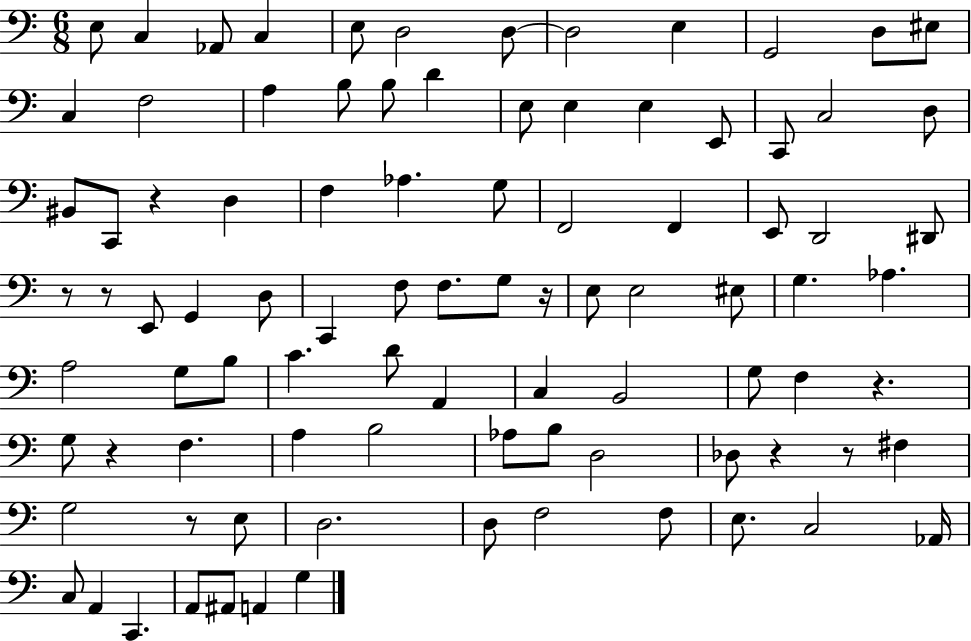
{
  \clef bass
  \numericTimeSignature
  \time 6/8
  \key c \major
  e8 c4 aes,8 c4 | e8 d2 d8~ | d2 e4 | g,2 d8 eis8 | \break c4 f2 | a4 b8 b8 d'4 | e8 e4 e4 e,8 | c,8 c2 d8 | \break bis,8 c,8 r4 d4 | f4 aes4. g8 | f,2 f,4 | e,8 d,2 dis,8 | \break r8 r8 e,8 g,4 d8 | c,4 f8 f8. g8 r16 | e8 e2 eis8 | g4. aes4. | \break a2 g8 b8 | c'4. d'8 a,4 | c4 b,2 | g8 f4 r4. | \break g8 r4 f4. | a4 b2 | aes8 b8 d2 | des8 r4 r8 fis4 | \break g2 r8 e8 | d2. | d8 f2 f8 | e8. c2 aes,16 | \break c8 a,4 c,4. | a,8 ais,8 a,4 g4 | \bar "|."
}